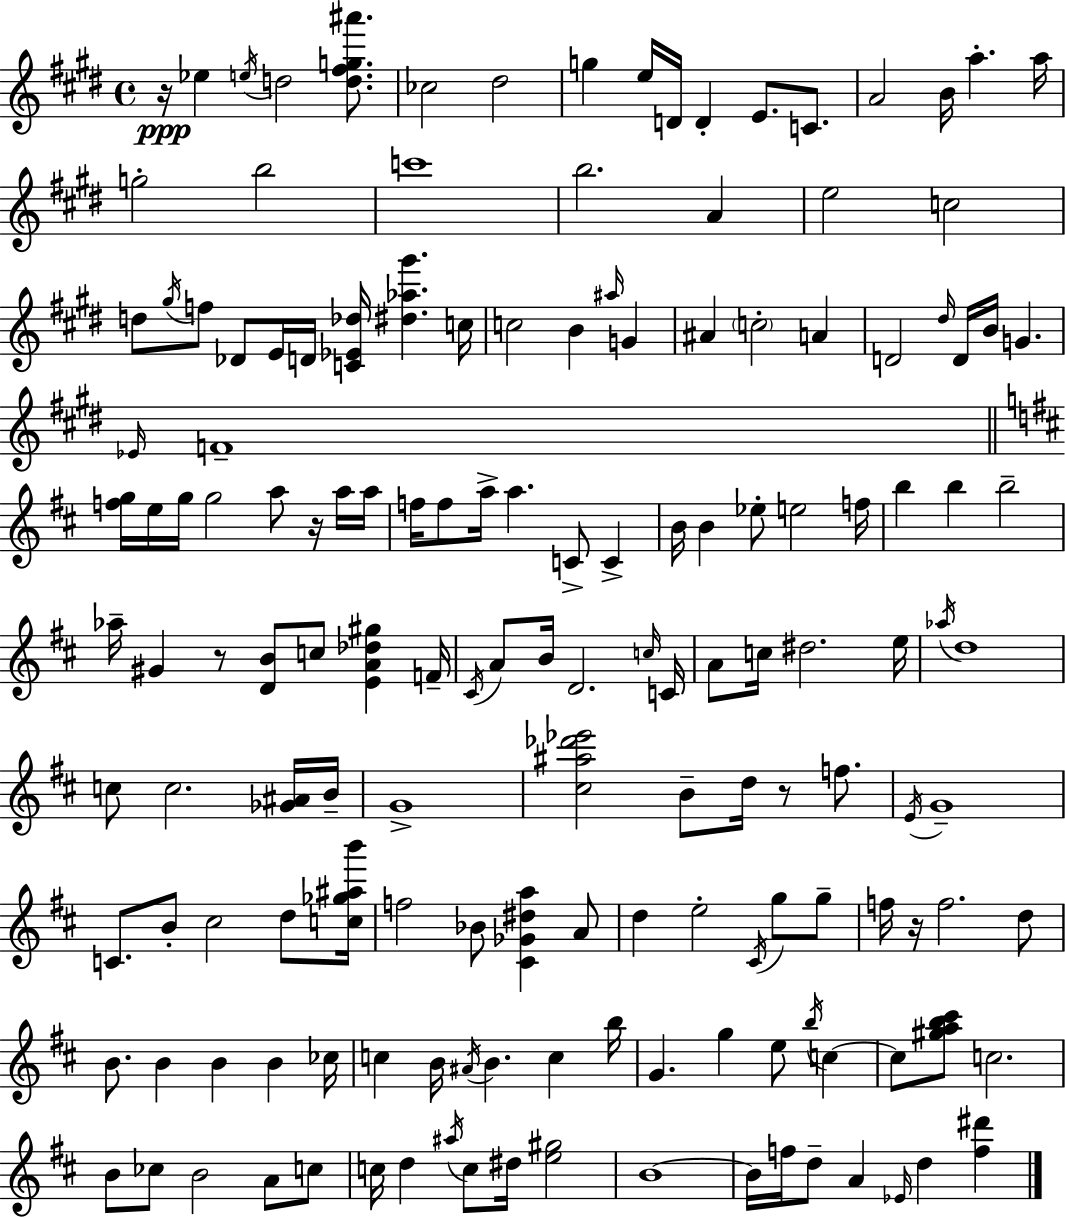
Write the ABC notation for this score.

X:1
T:
M:C
L:1/8
K:E
!ppp!z/2 _e2 {/=e/2} =d4 [=df=g^a']3/2 | _c4 d4 | =g2 e/2 =D/2 .=D2 E3/2 =C3/2 | A4 B/2 .a3 a/2 |
.=g4 b4 | =c'8 | b6 A2 | e4 =c4 |
=d {/g/2} =f _D E/2 =D/2 [=C_E_d]/2 [^d_ag']3 =c/2 | =c4 B2 {^a/2} =G2 | ^A2 .=c4 =A2 | =D4 {^d/2} =D/2 B/2 =G3 |
{_E/2} !tenuto!=F8 ||
K:Bm
[=fg]/2 e/2 g/2 g4 a z/2 a/2 a/2 | =f/2 =f !accent!a/2 a3 !accent!=C !accent!=C2 | B/2 B2 ._e =e4 =f/2 | b2 b2 !tenuto!b4 |
!tenuto!_a/2 ^G2 z [DB] =c [E=A_d^g]2 !tenuto!=F/2 | {/C/2} A B/2 D6 {=c/2} =C/2 | A =c/2 ^d6 e/2 | {/_a/2} d8 |
=c =c6 [_G^A]/2 !tenuto!B/2 | !accent!G8 | [c^a_d'_e']4 !tenuto!B =d/2 z =f3/2 | {/E/2} !tenuto!G8 |
=C3/2 .B ^c4 d [=c_g^ab']/2 | =f4 _B [C_G^da]2 A | d2 .e4 {/C/2} g !tenuto!g | =f/2 z/2 =f6 d |
B3/2 B2 B2 B2 _c/2 | =c2 B/2 {/^A/2} B3 =c2 b/2 | G3 g2 e {/b/2} =c2- | =c [^gab^c'] =c6 |
B _c B4 A =c | =c/2 d2 {/^a/2} =c ^d/2 [e^g]4 | B8- | B/2 =f/2 !tenuto!d A2 {_E/2} d2 [=f^d']2 |]